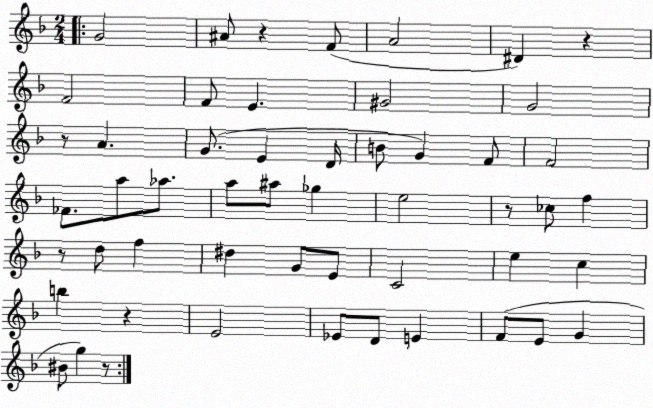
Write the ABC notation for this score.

X:1
T:
M:2/4
L:1/8
K:F
|: G4 | ^A z2 (F | A4 | ^D2) z2 |
F4 | F E3 | ^G4 | G4 |
z A3 | (G3/2 E2 D/2 | =B G2) F | F4 |
_F3/2 a _a3/2 | a ^a _g2 | e4 | z _c f2 |
z d f2 | ^d2 G E | C4 | e2 c2 |
=b2 z2 | E4 | _E D =E2 | (F E G2 |
^B g2) z :|